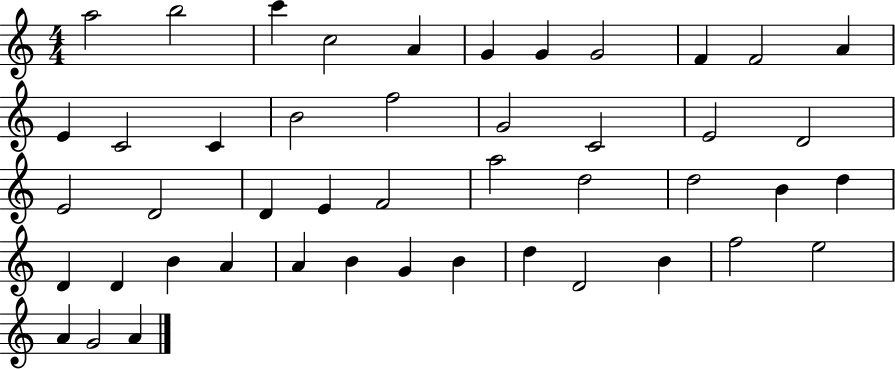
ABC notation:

X:1
T:
M:4/4
L:1/8
K:C
a4 b4 | c'2 c4 A2 | G2 G2 G4 | F2 F4 A2 |
E2 C4 C2 | B4 f4 | G4 C4 | E4 D4 |
E4 D4 | D2 E2 F4 | a4 d4 | d4 B2 d2 |
D2 D2 B2 A2 | A2 B2 G2 B2 | d2 D4 B2 | f4 e4 |
A2 G4 A2 |]